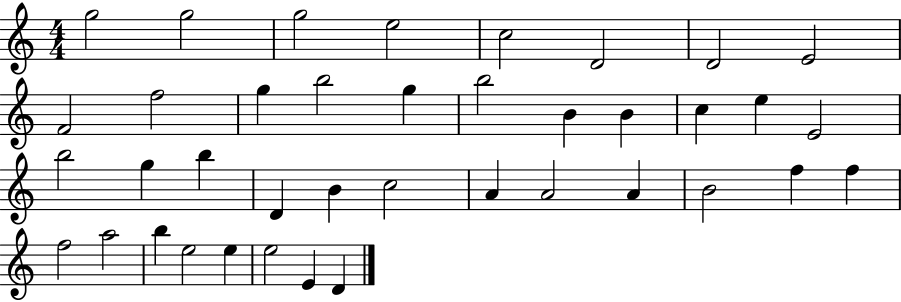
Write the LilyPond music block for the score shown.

{
  \clef treble
  \numericTimeSignature
  \time 4/4
  \key c \major
  g''2 g''2 | g''2 e''2 | c''2 d'2 | d'2 e'2 | \break f'2 f''2 | g''4 b''2 g''4 | b''2 b'4 b'4 | c''4 e''4 e'2 | \break b''2 g''4 b''4 | d'4 b'4 c''2 | a'4 a'2 a'4 | b'2 f''4 f''4 | \break f''2 a''2 | b''4 e''2 e''4 | e''2 e'4 d'4 | \bar "|."
}